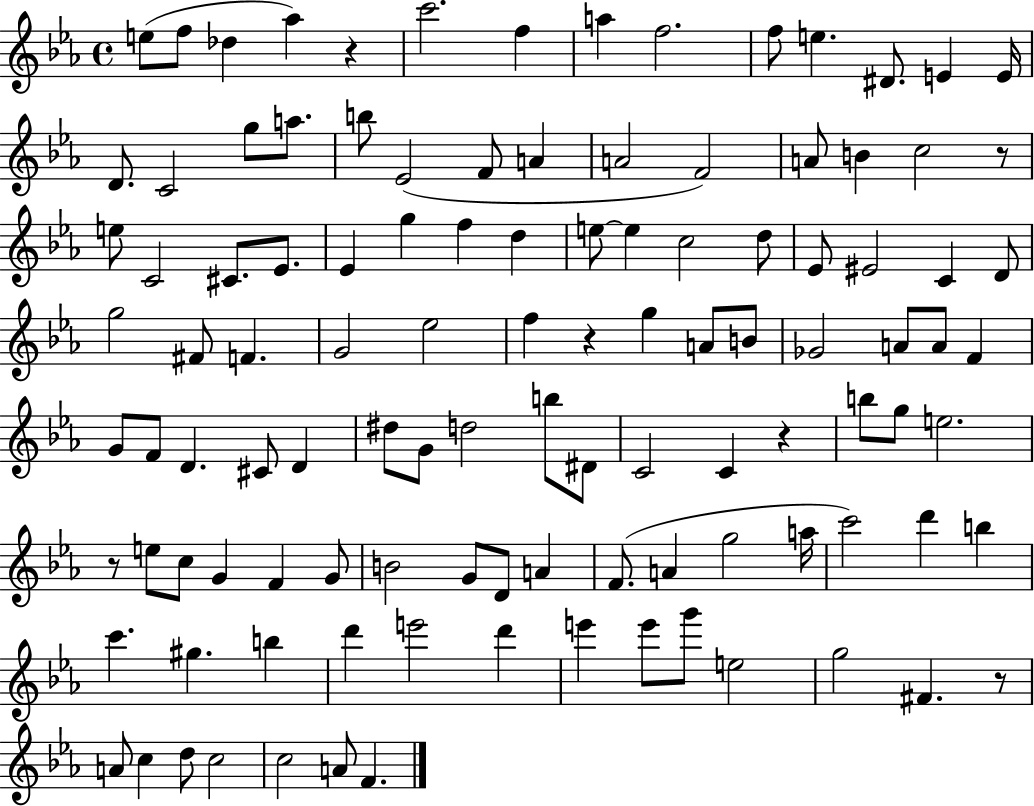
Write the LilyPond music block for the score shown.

{
  \clef treble
  \time 4/4
  \defaultTimeSignature
  \key ees \major
  e''8( f''8 des''4 aes''4) r4 | c'''2. f''4 | a''4 f''2. | f''8 e''4. dis'8. e'4 e'16 | \break d'8. c'2 g''8 a''8. | b''8 ees'2( f'8 a'4 | a'2 f'2) | a'8 b'4 c''2 r8 | \break e''8 c'2 cis'8. ees'8. | ees'4 g''4 f''4 d''4 | e''8~ e''4 c''2 d''8 | ees'8 eis'2 c'4 d'8 | \break g''2 fis'8 f'4. | g'2 ees''2 | f''4 r4 g''4 a'8 b'8 | ges'2 a'8 a'8 f'4 | \break g'8 f'8 d'4. cis'8 d'4 | dis''8 g'8 d''2 b''8 dis'8 | c'2 c'4 r4 | b''8 g''8 e''2. | \break r8 e''8 c''8 g'4 f'4 g'8 | b'2 g'8 d'8 a'4 | f'8.( a'4 g''2 a''16 | c'''2) d'''4 b''4 | \break c'''4. gis''4. b''4 | d'''4 e'''2 d'''4 | e'''4 e'''8 g'''8 e''2 | g''2 fis'4. r8 | \break a'8 c''4 d''8 c''2 | c''2 a'8 f'4. | \bar "|."
}